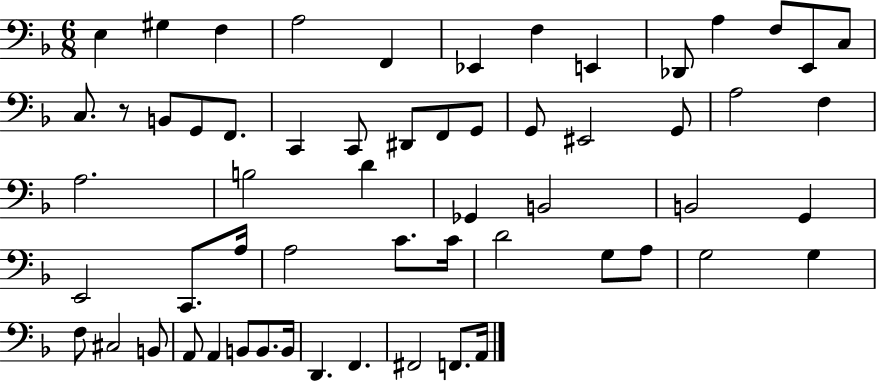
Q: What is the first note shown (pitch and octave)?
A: E3